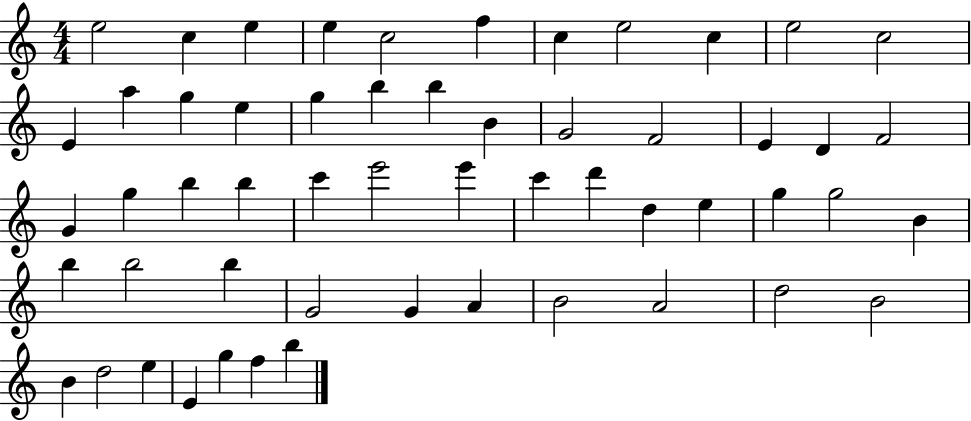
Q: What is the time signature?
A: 4/4